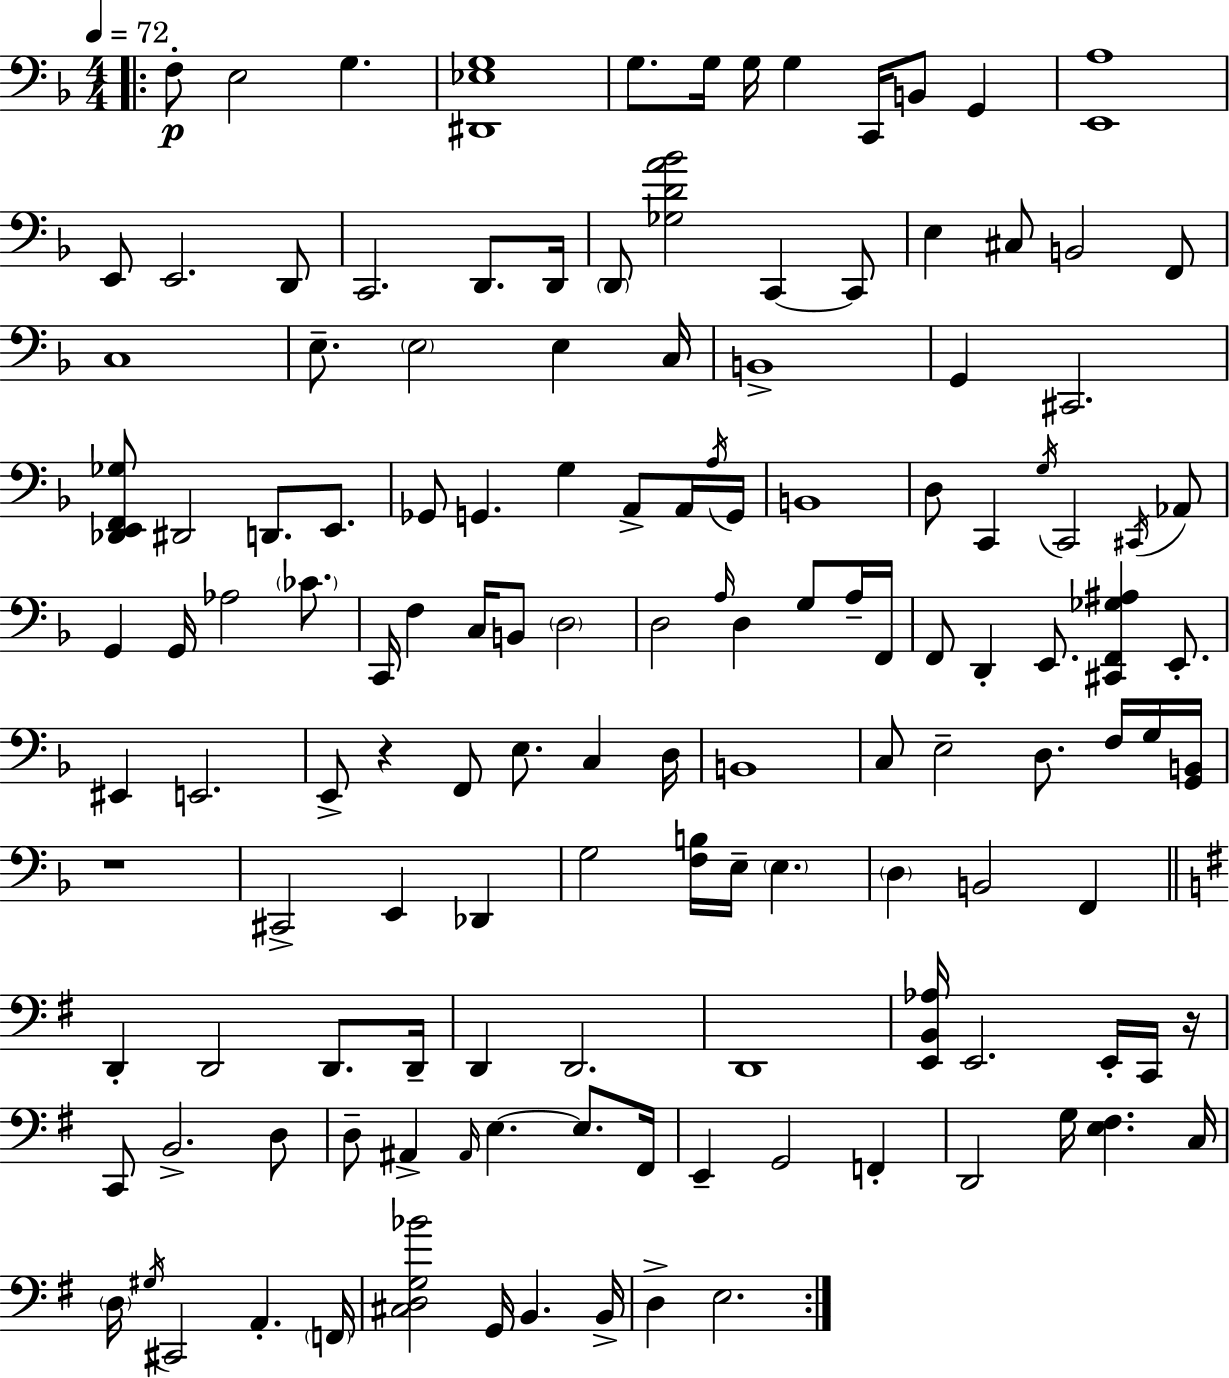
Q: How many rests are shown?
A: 3